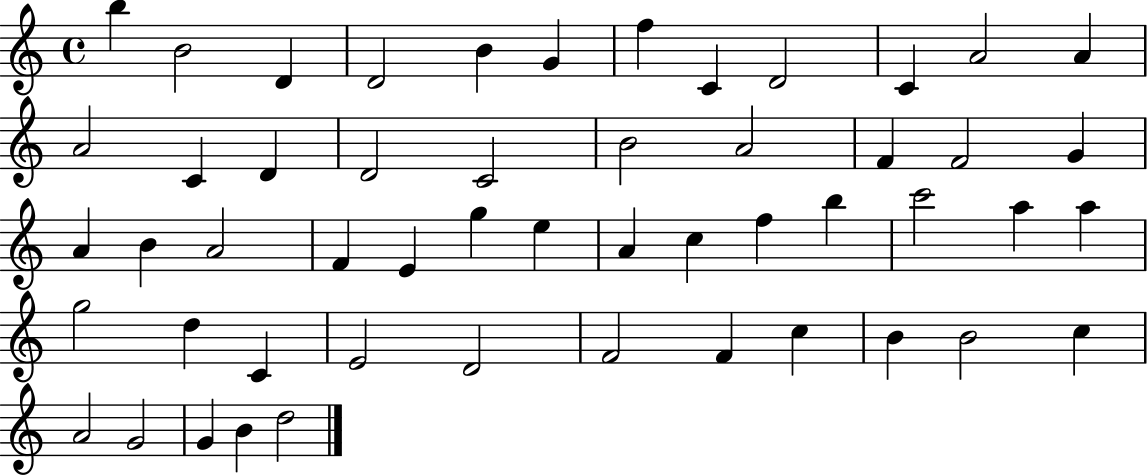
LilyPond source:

{
  \clef treble
  \time 4/4
  \defaultTimeSignature
  \key c \major
  b''4 b'2 d'4 | d'2 b'4 g'4 | f''4 c'4 d'2 | c'4 a'2 a'4 | \break a'2 c'4 d'4 | d'2 c'2 | b'2 a'2 | f'4 f'2 g'4 | \break a'4 b'4 a'2 | f'4 e'4 g''4 e''4 | a'4 c''4 f''4 b''4 | c'''2 a''4 a''4 | \break g''2 d''4 c'4 | e'2 d'2 | f'2 f'4 c''4 | b'4 b'2 c''4 | \break a'2 g'2 | g'4 b'4 d''2 | \bar "|."
}